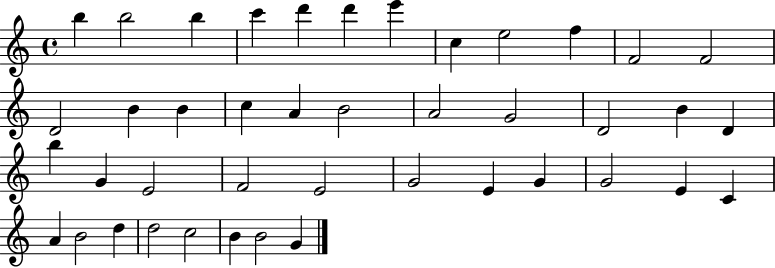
B5/q B5/h B5/q C6/q D6/q D6/q E6/q C5/q E5/h F5/q F4/h F4/h D4/h B4/q B4/q C5/q A4/q B4/h A4/h G4/h D4/h B4/q D4/q B5/q G4/q E4/h F4/h E4/h G4/h E4/q G4/q G4/h E4/q C4/q A4/q B4/h D5/q D5/h C5/h B4/q B4/h G4/q